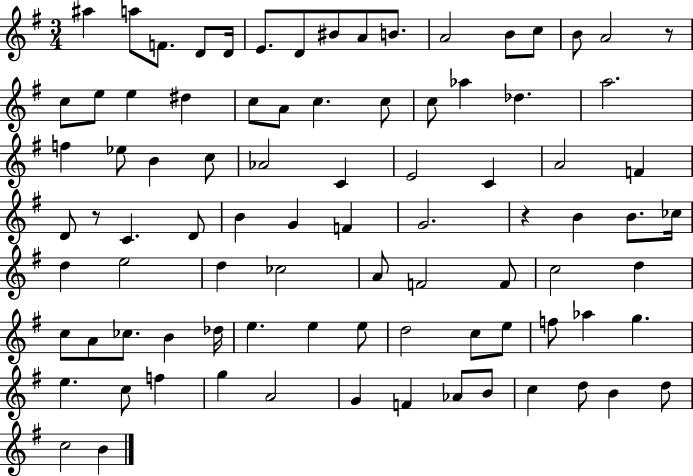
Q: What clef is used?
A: treble